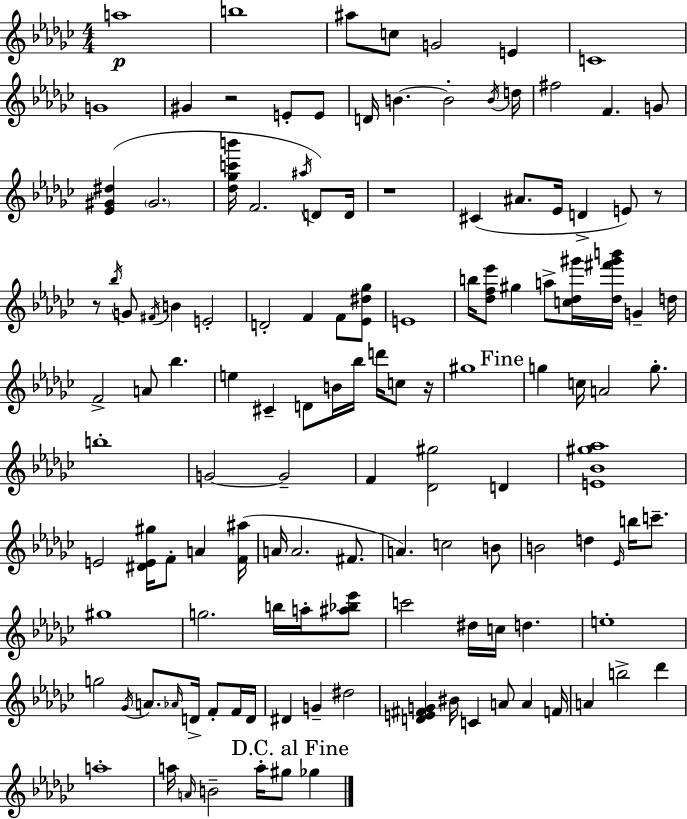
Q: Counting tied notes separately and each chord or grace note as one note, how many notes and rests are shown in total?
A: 129